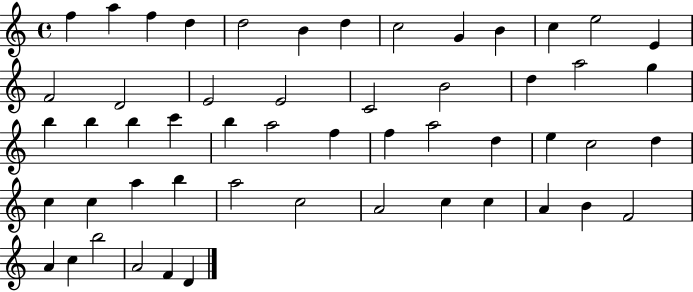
{
  \clef treble
  \time 4/4
  \defaultTimeSignature
  \key c \major
  f''4 a''4 f''4 d''4 | d''2 b'4 d''4 | c''2 g'4 b'4 | c''4 e''2 e'4 | \break f'2 d'2 | e'2 e'2 | c'2 b'2 | d''4 a''2 g''4 | \break b''4 b''4 b''4 c'''4 | b''4 a''2 f''4 | f''4 a''2 d''4 | e''4 c''2 d''4 | \break c''4 c''4 a''4 b''4 | a''2 c''2 | a'2 c''4 c''4 | a'4 b'4 f'2 | \break a'4 c''4 b''2 | a'2 f'4 d'4 | \bar "|."
}